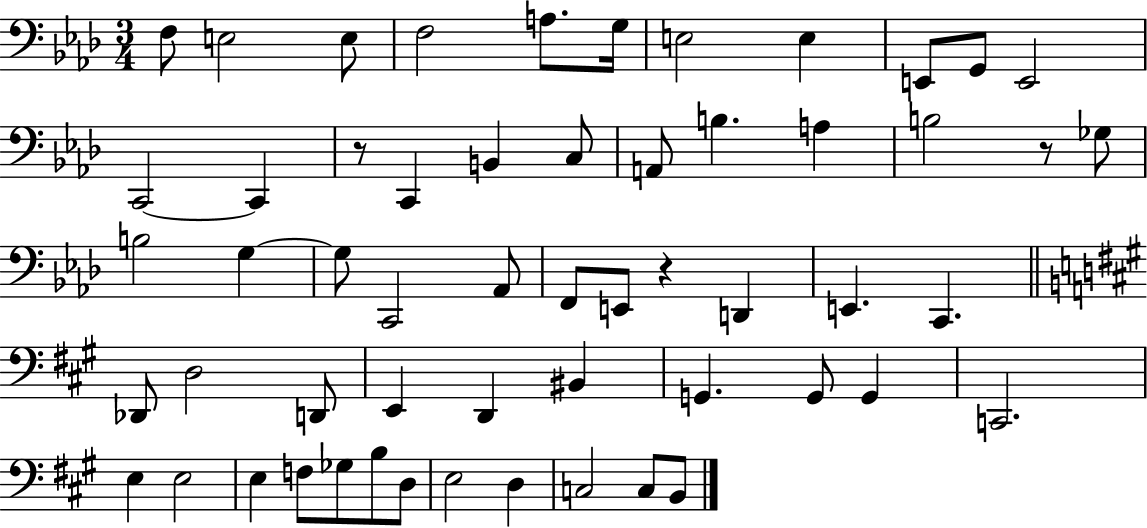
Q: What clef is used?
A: bass